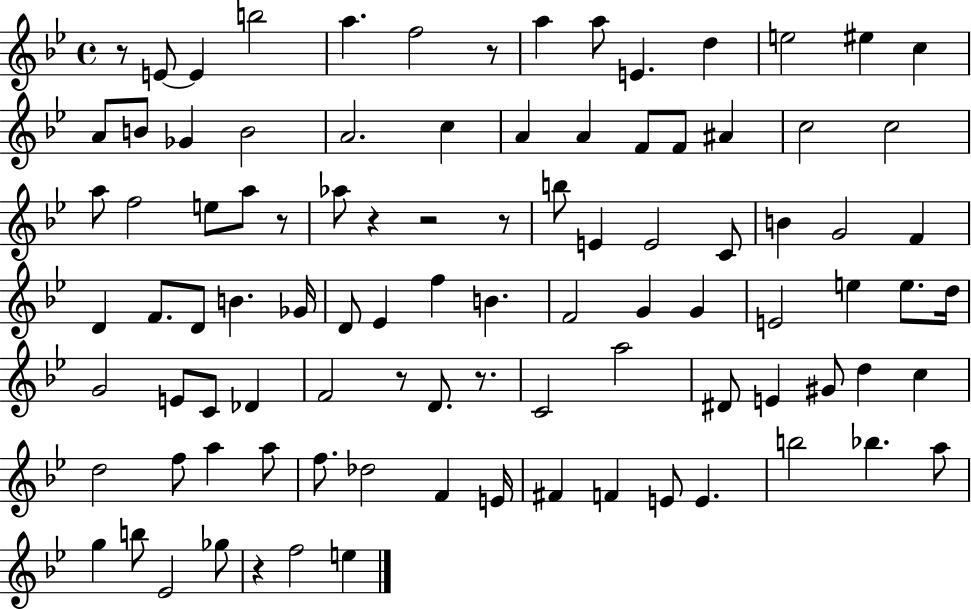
R/e E4/e E4/q B5/h A5/q. F5/h R/e A5/q A5/e E4/q. D5/q E5/h E#5/q C5/q A4/e B4/e Gb4/q B4/h A4/h. C5/q A4/q A4/q F4/e F4/e A#4/q C5/h C5/h A5/e F5/h E5/e A5/e R/e Ab5/e R/q R/h R/e B5/e E4/q E4/h C4/e B4/q G4/h F4/q D4/q F4/e. D4/e B4/q. Gb4/s D4/e Eb4/q F5/q B4/q. F4/h G4/q G4/q E4/h E5/q E5/e. D5/s G4/h E4/e C4/e Db4/q F4/h R/e D4/e. R/e. C4/h A5/h D#4/e E4/q G#4/e D5/q C5/q D5/h F5/e A5/q A5/e F5/e. Db5/h F4/q E4/s F#4/q F4/q E4/e E4/q. B5/h Bb5/q. A5/e G5/q B5/e Eb4/h Gb5/e R/q F5/h E5/q